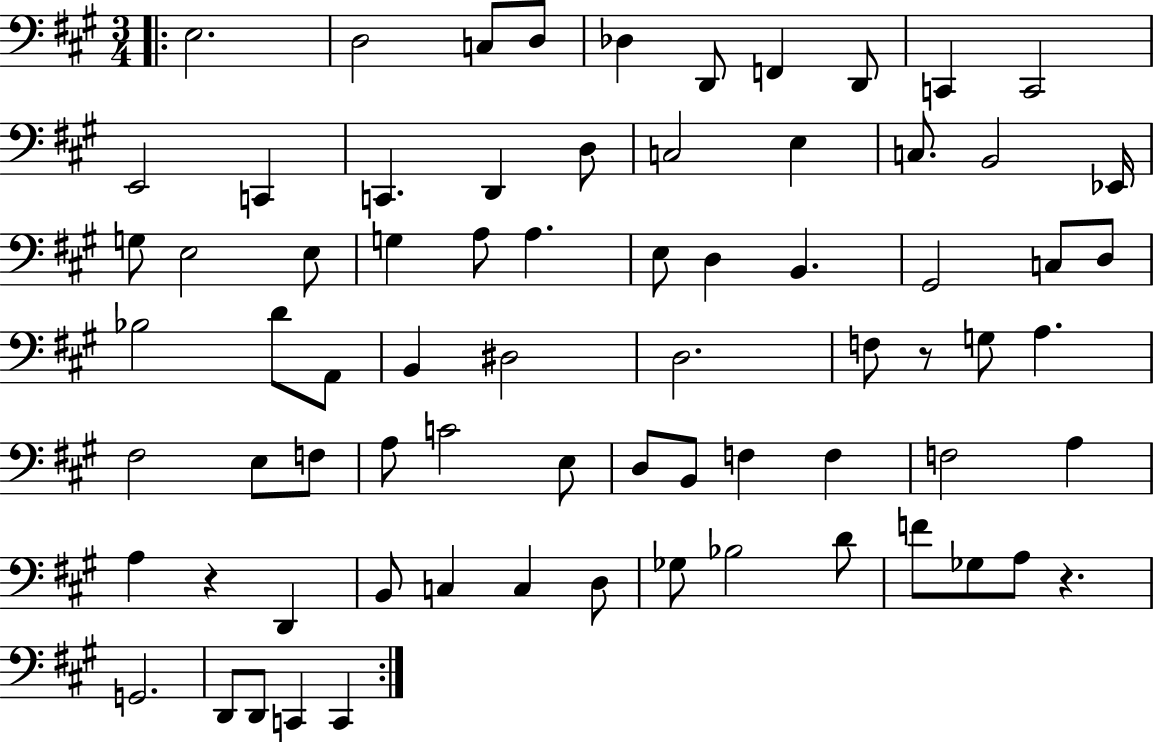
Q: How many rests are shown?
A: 3